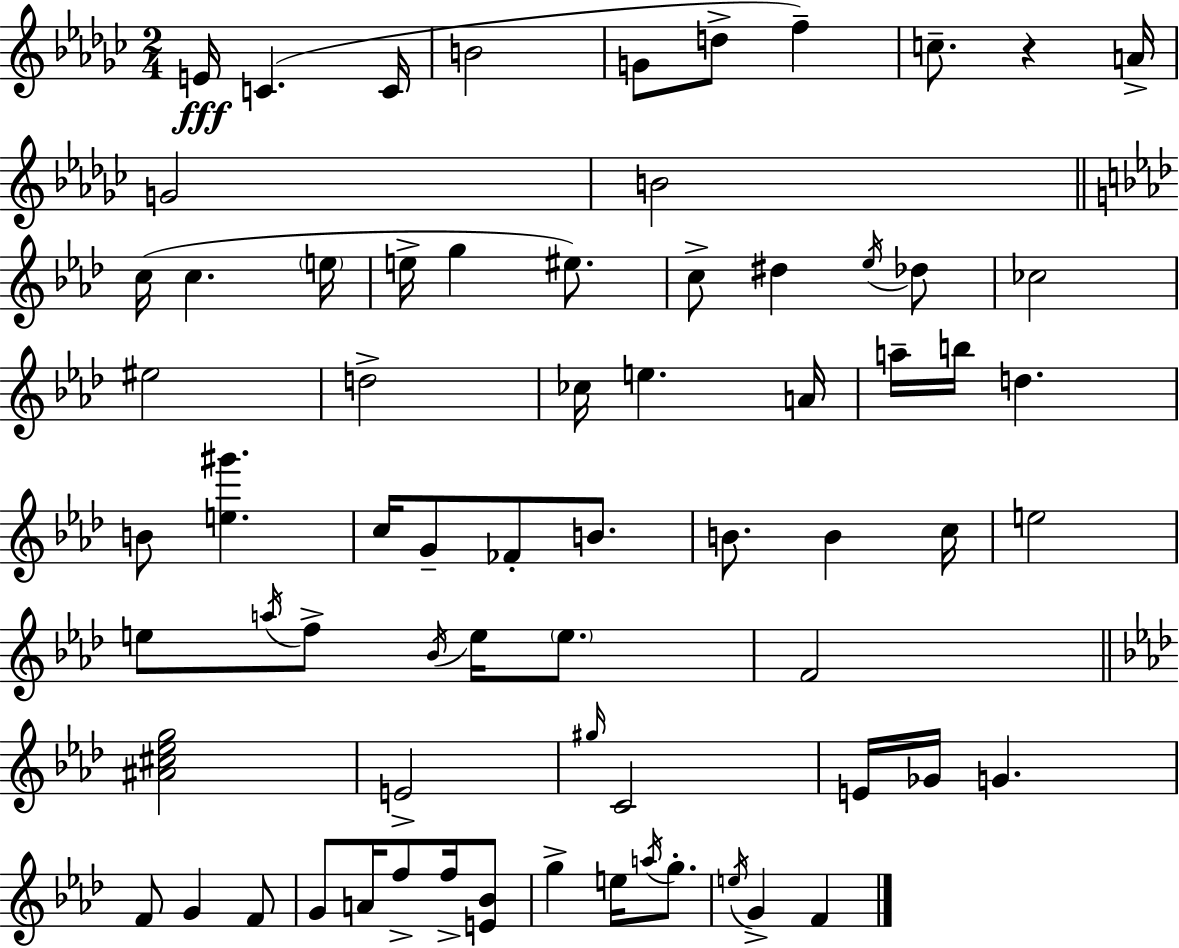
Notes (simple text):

E4/s C4/q. C4/s B4/h G4/e D5/e F5/q C5/e. R/q A4/s G4/h B4/h C5/s C5/q. E5/s E5/s G5/q E#5/e. C5/e D#5/q {Eb5/s} Db5/e Cb5/h E#5/h D5/h Cb5/s E5/q. A4/s A5/s B5/s D5/q. B4/e [E5,G#6]/q. C5/s G4/e Fb4/e B4/e. B4/e. B4/q C5/s E5/h E5/e {A5/s} F5/e {Bb4/s} E5/s E5/e. F4/h [A#4,C#5,Eb5,G5]/h E4/h {G#5/s} C4/h E4/s Gb4/s G4/q. F4/e G4/q F4/e G4/e A4/s F5/e F5/s [E4,Bb4]/e G5/q E5/s {A5/s} G5/e. {E5/s} G4/q F4/q